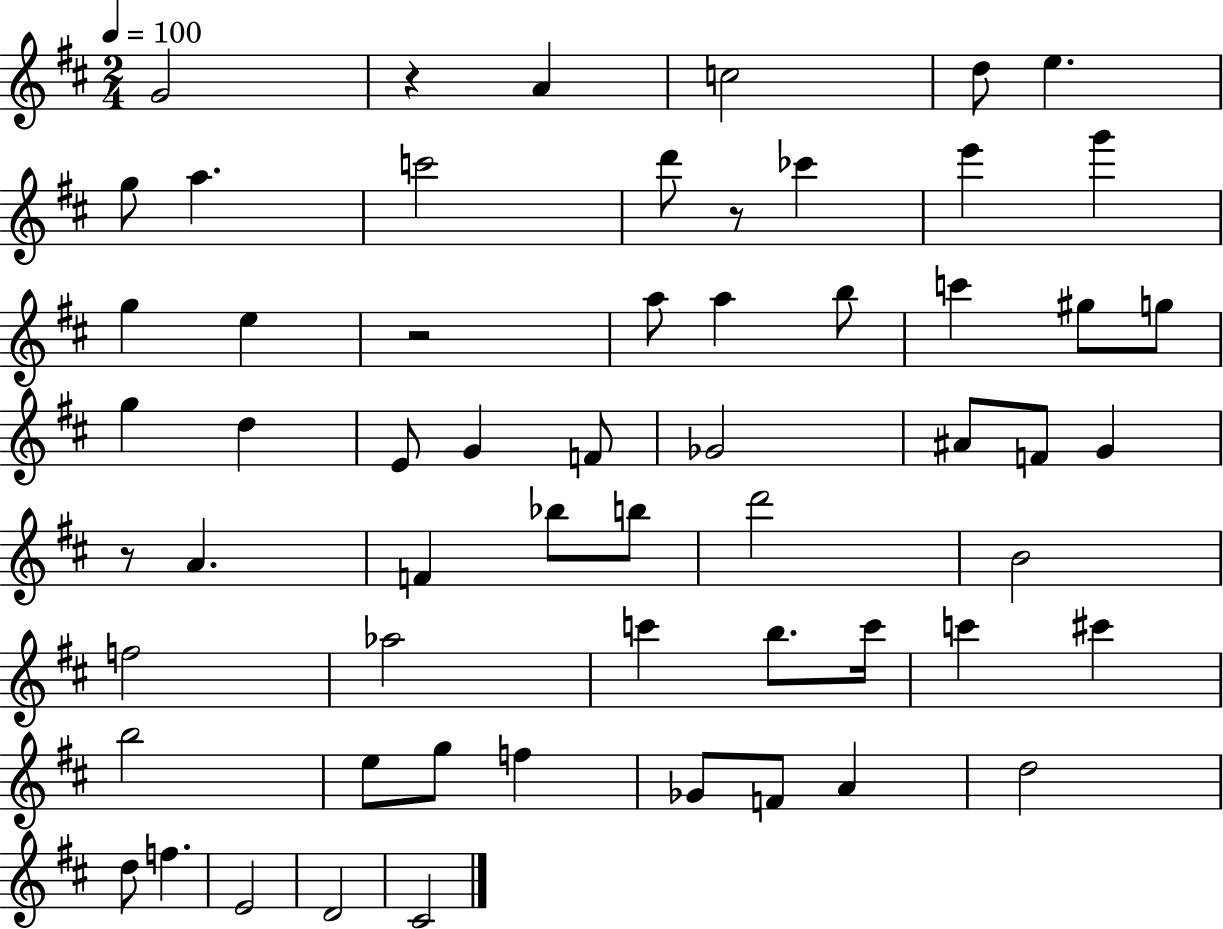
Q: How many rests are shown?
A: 4